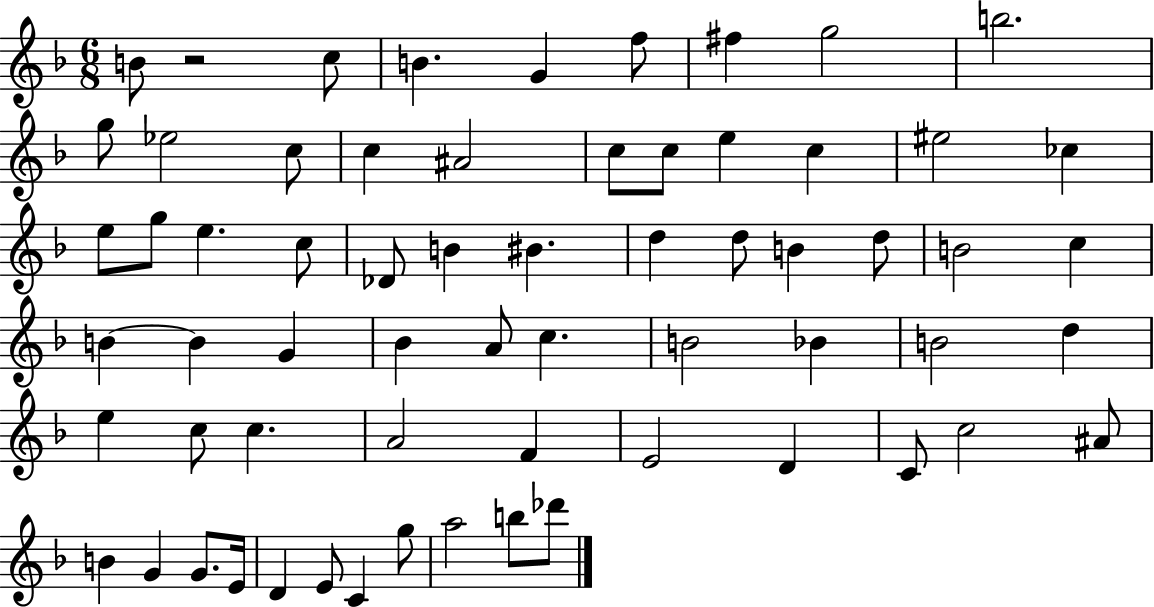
B4/e R/h C5/e B4/q. G4/q F5/e F#5/q G5/h B5/h. G5/e Eb5/h C5/e C5/q A#4/h C5/e C5/e E5/q C5/q E#5/h Cb5/q E5/e G5/e E5/q. C5/e Db4/e B4/q B#4/q. D5/q D5/e B4/q D5/e B4/h C5/q B4/q B4/q G4/q Bb4/q A4/e C5/q. B4/h Bb4/q B4/h D5/q E5/q C5/e C5/q. A4/h F4/q E4/h D4/q C4/e C5/h A#4/e B4/q G4/q G4/e. E4/s D4/q E4/e C4/q G5/e A5/h B5/e Db6/e